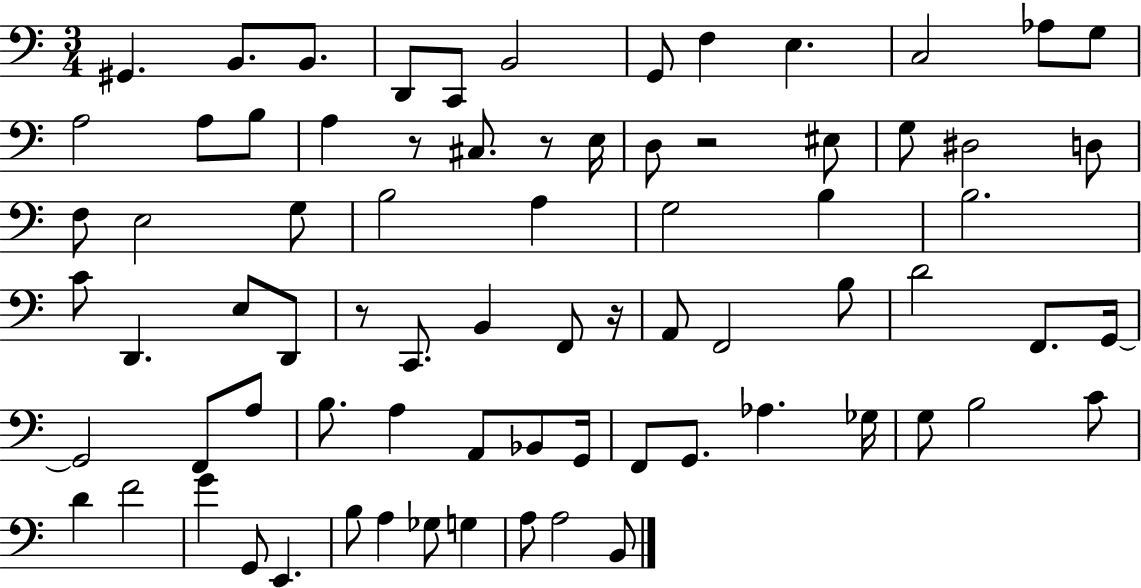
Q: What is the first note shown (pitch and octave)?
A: G#2